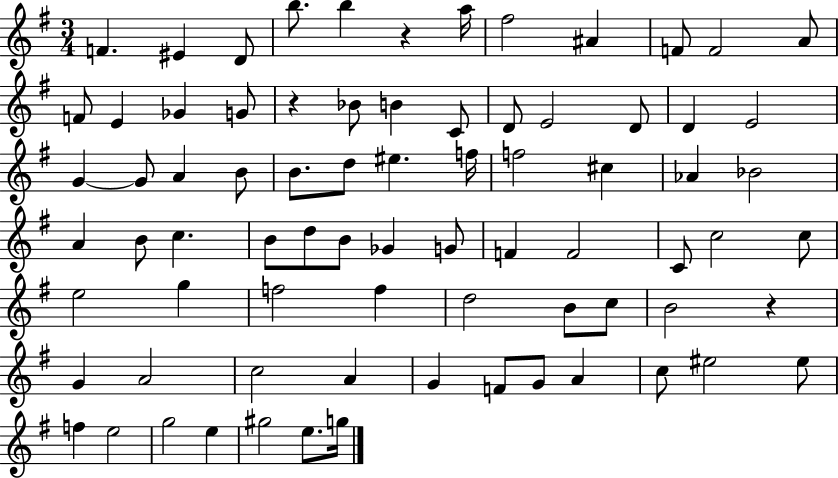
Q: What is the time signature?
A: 3/4